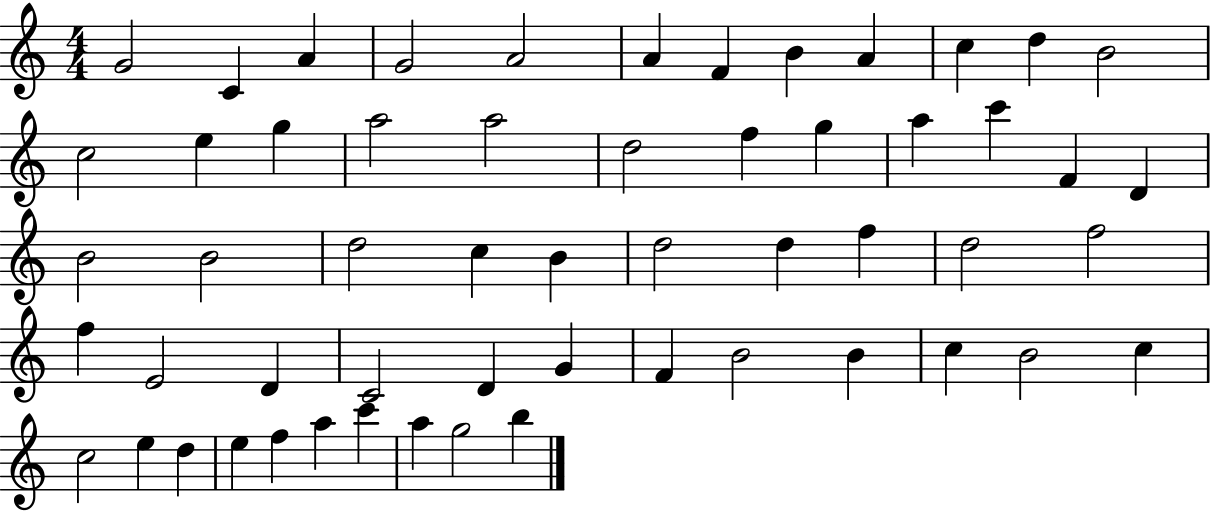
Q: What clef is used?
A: treble